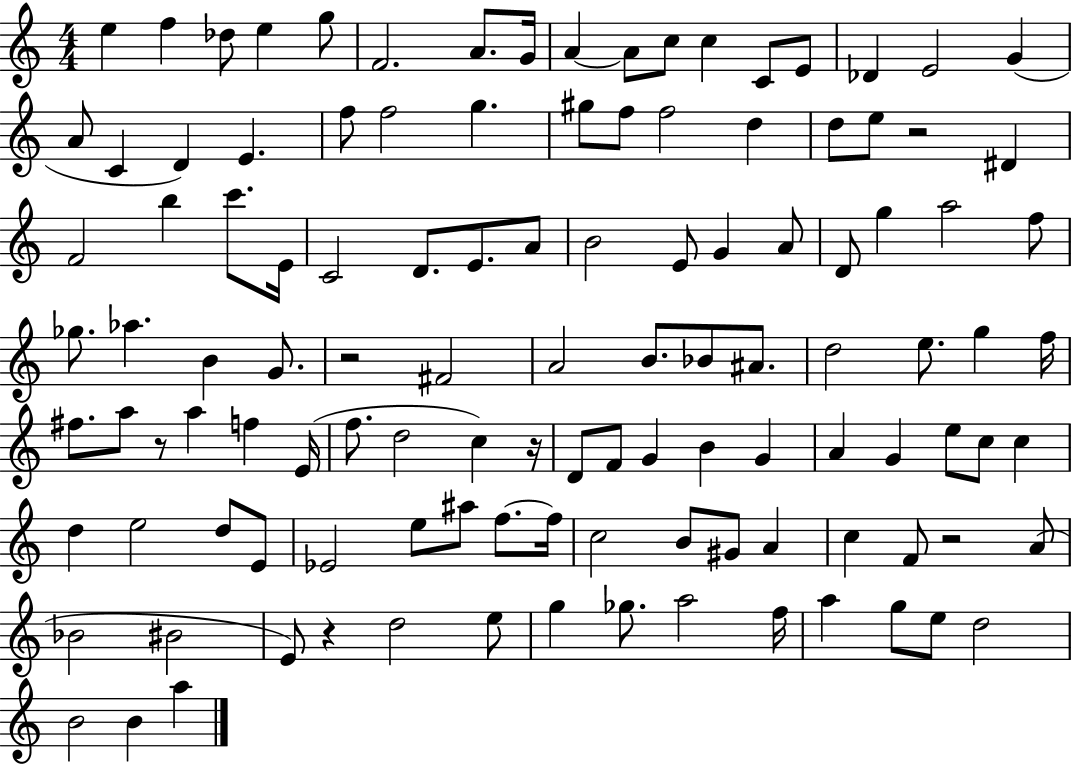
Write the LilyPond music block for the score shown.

{
  \clef treble
  \numericTimeSignature
  \time 4/4
  \key c \major
  e''4 f''4 des''8 e''4 g''8 | f'2. a'8. g'16 | a'4~ a'8 c''8 c''4 c'8 e'8 | des'4 e'2 g'4( | \break a'8 c'4 d'4) e'4. | f''8 f''2 g''4. | gis''8 f''8 f''2 d''4 | d''8 e''8 r2 dis'4 | \break f'2 b''4 c'''8. e'16 | c'2 d'8. e'8. a'8 | b'2 e'8 g'4 a'8 | d'8 g''4 a''2 f''8 | \break ges''8. aes''4. b'4 g'8. | r2 fis'2 | a'2 b'8. bes'8 ais'8. | d''2 e''8. g''4 f''16 | \break fis''8. a''8 r8 a''4 f''4 e'16( | f''8. d''2 c''4) r16 | d'8 f'8 g'4 b'4 g'4 | a'4 g'4 e''8 c''8 c''4 | \break d''4 e''2 d''8 e'8 | ees'2 e''8 ais''8 f''8.~ f''16 | c''2 b'8 gis'8 a'4 | c''4 f'8 r2 a'8( | \break bes'2 bis'2 | e'8) r4 d''2 e''8 | g''4 ges''8. a''2 f''16 | a''4 g''8 e''8 d''2 | \break b'2 b'4 a''4 | \bar "|."
}